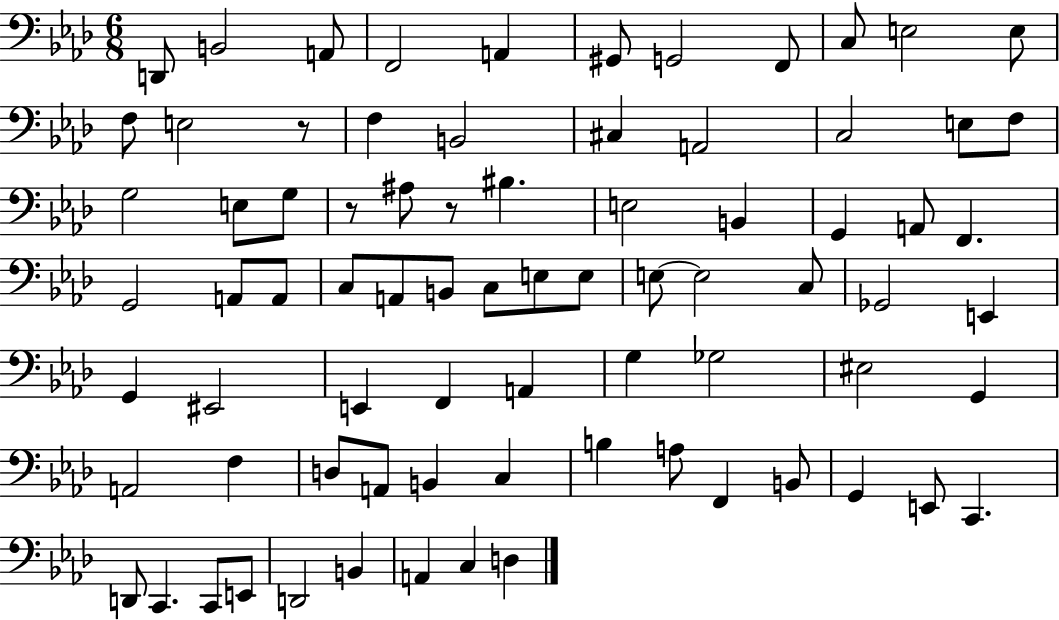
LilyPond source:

{
  \clef bass
  \numericTimeSignature
  \time 6/8
  \key aes \major
  d,8 b,2 a,8 | f,2 a,4 | gis,8 g,2 f,8 | c8 e2 e8 | \break f8 e2 r8 | f4 b,2 | cis4 a,2 | c2 e8 f8 | \break g2 e8 g8 | r8 ais8 r8 bis4. | e2 b,4 | g,4 a,8 f,4. | \break g,2 a,8 a,8 | c8 a,8 b,8 c8 e8 e8 | e8~ e2 c8 | ges,2 e,4 | \break g,4 eis,2 | e,4 f,4 a,4 | g4 ges2 | eis2 g,4 | \break a,2 f4 | d8 a,8 b,4 c4 | b4 a8 f,4 b,8 | g,4 e,8 c,4. | \break d,8 c,4. c,8 e,8 | d,2 b,4 | a,4 c4 d4 | \bar "|."
}